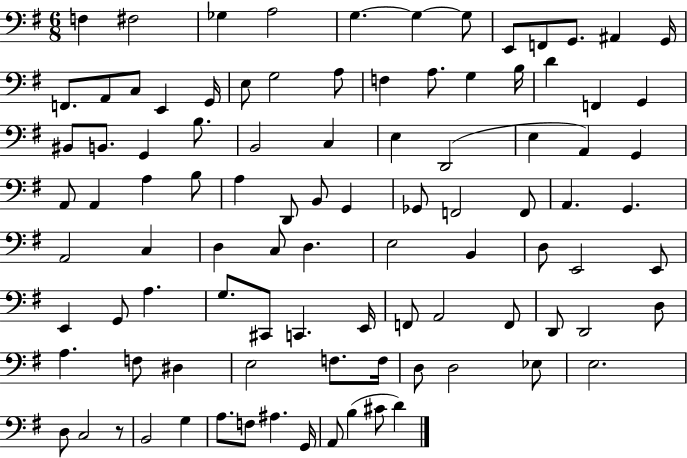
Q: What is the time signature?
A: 6/8